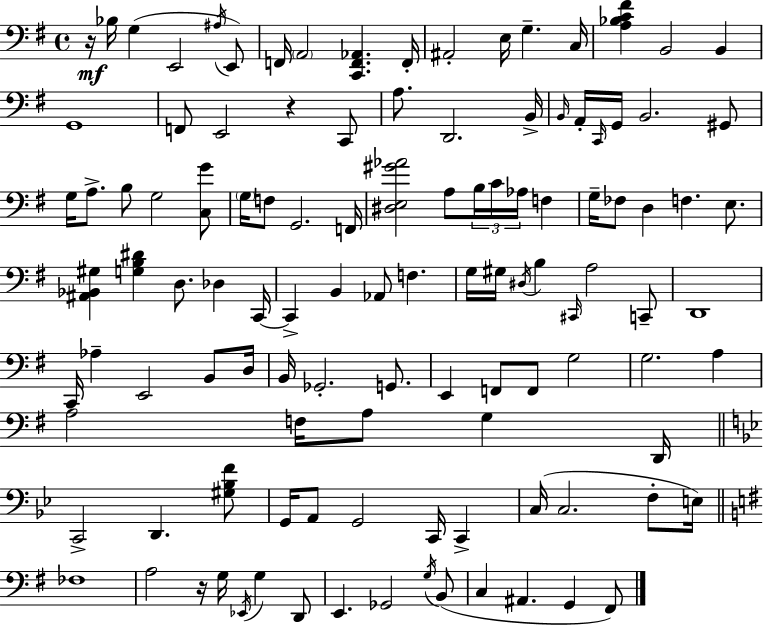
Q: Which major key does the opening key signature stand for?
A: G major